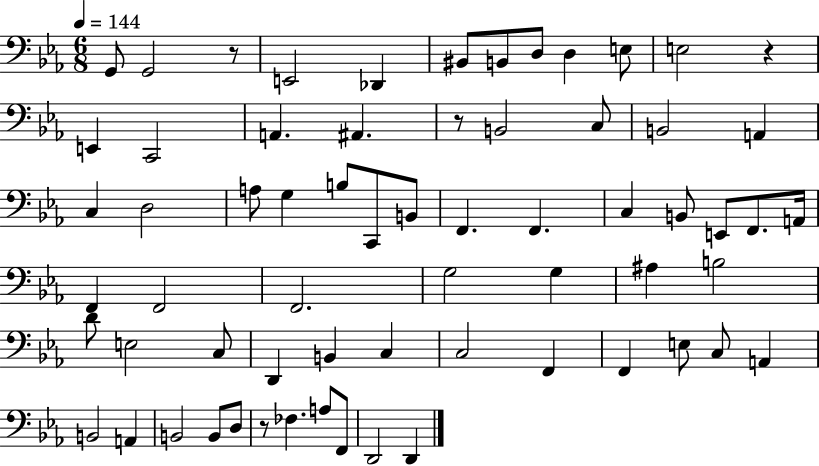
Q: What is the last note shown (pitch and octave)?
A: D2